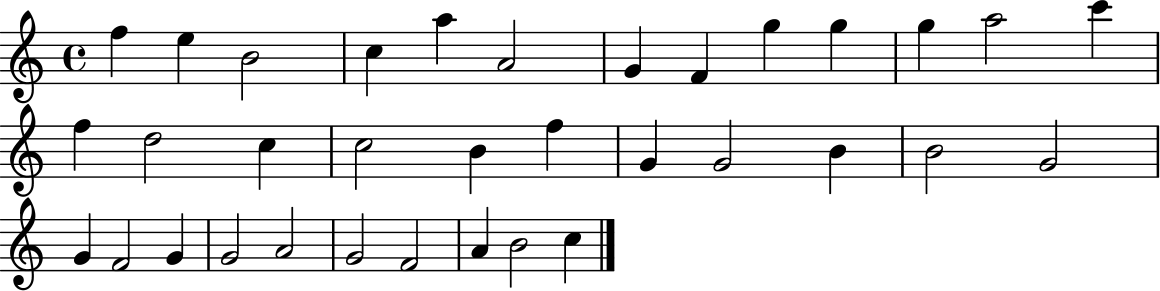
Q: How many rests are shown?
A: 0